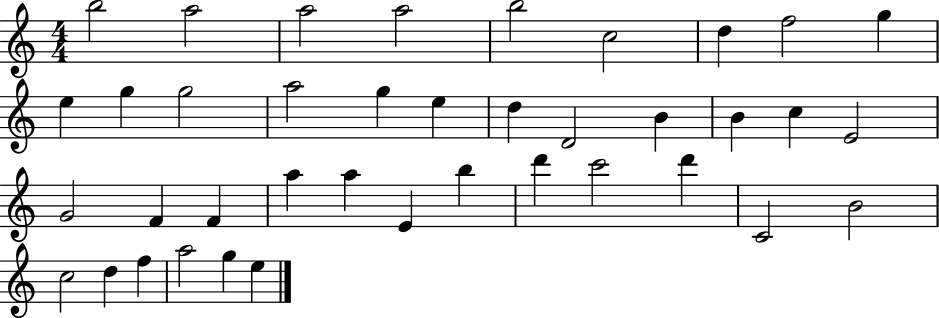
{
  \clef treble
  \numericTimeSignature
  \time 4/4
  \key c \major
  b''2 a''2 | a''2 a''2 | b''2 c''2 | d''4 f''2 g''4 | \break e''4 g''4 g''2 | a''2 g''4 e''4 | d''4 d'2 b'4 | b'4 c''4 e'2 | \break g'2 f'4 f'4 | a''4 a''4 e'4 b''4 | d'''4 c'''2 d'''4 | c'2 b'2 | \break c''2 d''4 f''4 | a''2 g''4 e''4 | \bar "|."
}